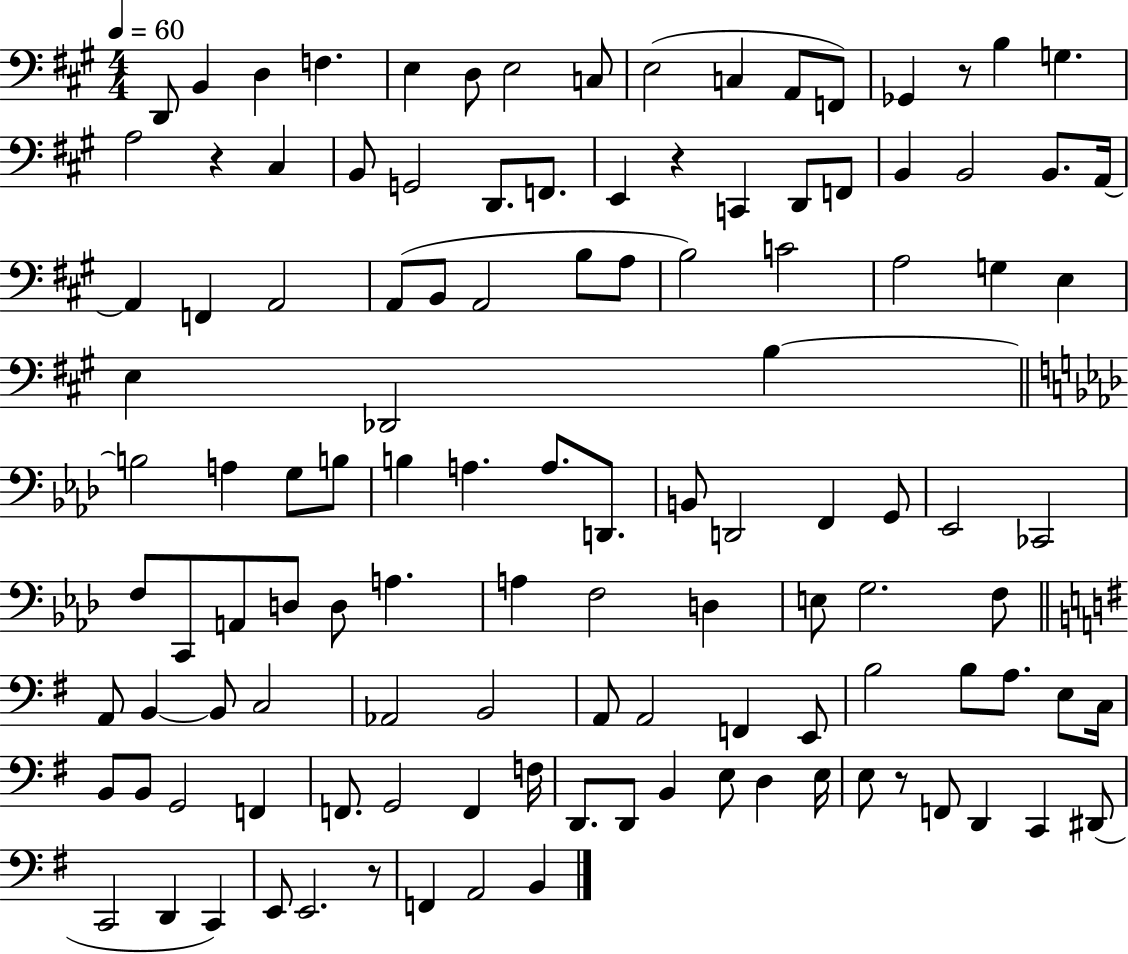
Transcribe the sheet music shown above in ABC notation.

X:1
T:
M:4/4
L:1/8
Q:1/4=60
K:A clef=bass
D,, B,,2 D,2 =F,3 | E,2 D, E,4 =C, | (E,4 =C,2 A,, =F,,) | _G,,2 z B,2 =G,3 |
A,4 z2 C,2 | B,, =G,,4 D,,3/2 =F,,3/2 | E,,2 z2 =C,,2 D,, =F,, | B,,2 B,,4 B,,3/2 A,,/2- |
A,,2 =F,,2 A,,4 | (A,, B,, A,,4 B, A, | B,4) =C4 | A,4 =G,2 E,2 |
E,2 _D,,4 B,2- ||
K:Ab clef=bass
=B,4 =A,2 G, =B, | =B,2 =A,3 =A,3/2 =D,,3/2 | =B,, =D,,4 F,,2 G,, | E,,4 _C,,4 |
F, C,, =A,, =D, =D, =A,3 | =A,2 F,4 =D,2 | =E, G,6 F, ||
K:G clef=bass
A,, B,,2- B,, C,4 | _A,,4 B,,4 | A,, A,,4 =F,,2 E,, | B,4 B, A,3/2 E, C,/2 |
B,, B,, G,,4 =F,,2 | =F,,3/2 G,,4 =F,,2 =F,/2 | D,,3/2 D,, B,,2 E, D,2 E,/2 | E, z =F,, D,,2 C,,2 (^D,, |
C,,4 D,,2 C,,2) | E,, E,,6 z | =F,,2 A,,4 B,,2 |]